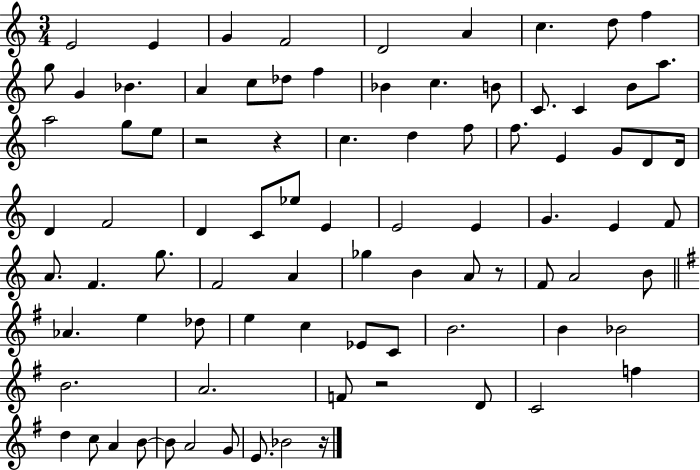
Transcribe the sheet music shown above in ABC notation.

X:1
T:
M:3/4
L:1/8
K:C
E4 E2 | G2 F4 | D4 A2 | c3 d f2 |
g G2 _B3 | A2 c _d f2 | _B2 c3 =B | C3/2 C2 B a3/2 |
a4 g e | z4 z2 | c3 d2 f | f3/2 E2 G D D/2 |
D2 F4 | D2 C _e =E2 | E4 E2 | G3 E2 F |
A3/2 F3 g3/2 | F4 A2 | _g2 B2 A z | F A4 B ||
K:G
_A3 e2 _d | e2 c2 _E C | B6 | B2 _B4 |
B6 | A6 | =F z4 D | C4 =f2 |
d2 c A2 B- | B A4 G | E3/2 _B4 z/2 |]